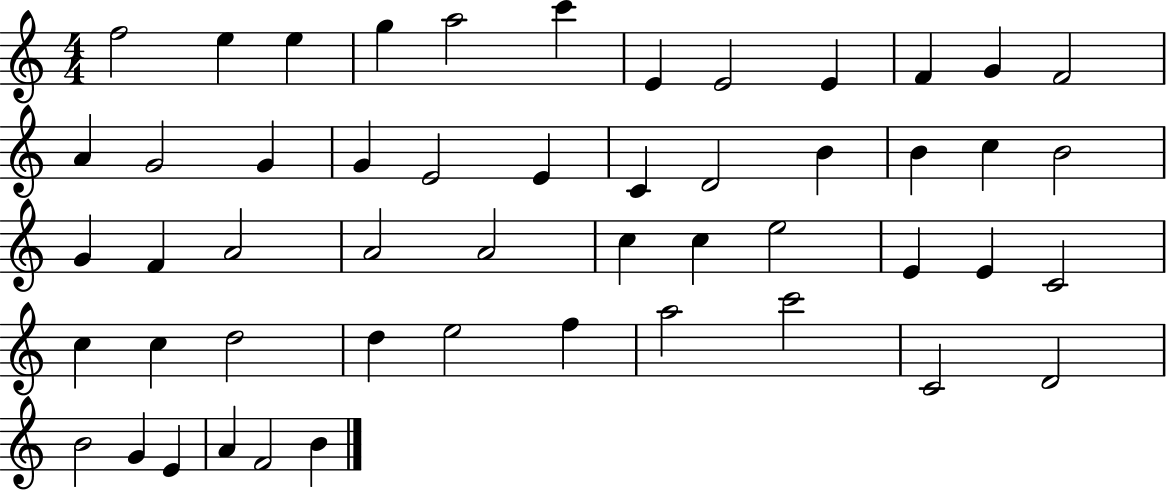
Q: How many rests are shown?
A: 0